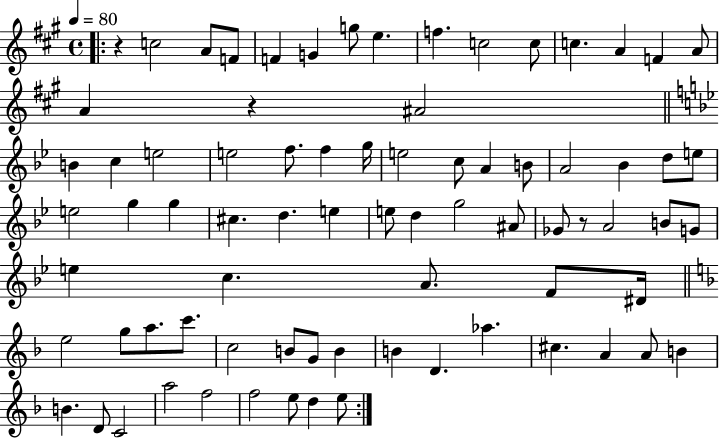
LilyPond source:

{
  \clef treble
  \time 4/4
  \defaultTimeSignature
  \key a \major
  \tempo 4 = 80
  \repeat volta 2 { \bar ".|:" r4 c''2 a'8 f'8 | f'4 g'4 g''8 e''4. | f''4. c''2 c''8 | c''4. a'4 f'4 a'8 | \break a'4 r4 ais'2 | \bar "||" \break \key bes \major b'4 c''4 e''2 | e''2 f''8. f''4 g''16 | e''2 c''8 a'4 b'8 | a'2 bes'4 d''8 e''8 | \break e''2 g''4 g''4 | cis''4. d''4. e''4 | e''8 d''4 g''2 ais'8 | ges'8 r8 a'2 b'8 g'8 | \break e''4 c''4. a'8. f'8 dis'16 | \bar "||" \break \key f \major e''2 g''8 a''8. c'''8. | c''2 b'8 g'8 b'4 | b'4 d'4. aes''4. | cis''4. a'4 a'8 b'4 | \break b'4. d'8 c'2 | a''2 f''2 | f''2 e''8 d''4 e''8 | }
}